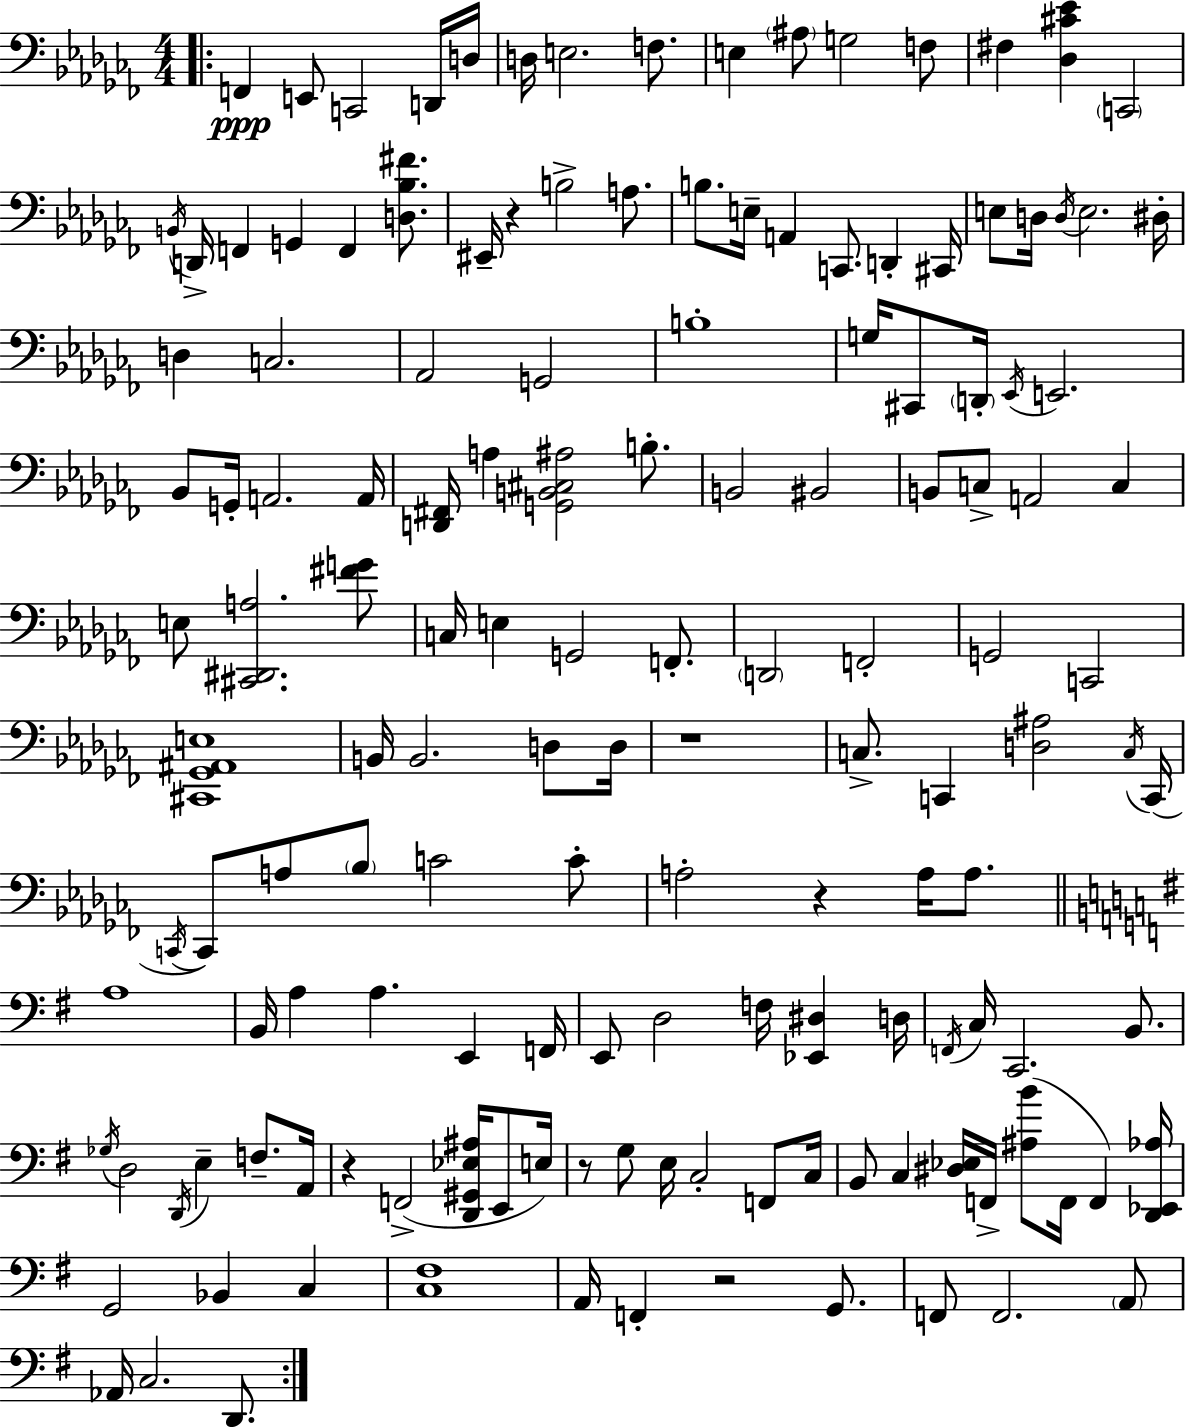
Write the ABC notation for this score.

X:1
T:
M:4/4
L:1/8
K:Abm clef=bass
|: !ppp!=F,,2 =E,, =C,,4 =D,,/2 =D,/2 | =D,/2 =E,6 =F,3/2 | =E,2 ^A, =G,4 =F, | ^F,2 [D,^CE]2 =C,,4 |
{/=B,,/2} !accent!=D,,/2 =F,,2 =G,,2 =F,,2 [=D,_B,^F]3/2 | !tenuto!^E,,/2 z2 !accent!=B,4 =A,3/2 | =B,3/2 !tenuto!=E,/2 =A,,2 =C,,3/2 .=D,,2 ^C,,/2 | =E, =D,/2 {/=D,/2} =E,6 .^D,/2 |
=D,2 =C,6 | A,,4 =G,,4 | .=B,8 | =G,/2 ^C,, .=D,,/2 {/E,,/2} =E,,6 |
B,, .=G,,/2 =A,,6 =A,,/2 | [=D,,^F,,]/2 =A,2 [=G,,=B,,^C,^A,]4 .=B,3/2 | =B,,4 ^B,,4 | =B,, !accent!=C, =A,,4 =C,2 |
=E, [^C,,^D,,=A,]6 [^F=G] | =C,/2 =E,2 =G,,4 .=F,,3/2 | =D,,4 .=F,,4 | =G,,4 =C,,4 |
[^C,,G,,^A,,=E,]8 | =B,,/2 =B,,6 =D, =D,/2 | z8 | !accent!=C,3/2 =C,,2 [=D,^A,]4 {/=C,/2} (=C,,/2 |
{/=C,,/2} =C,,) =A, B, =C4 .=C | .=A,4 z2 =A,/2 =A,3/2 ||
K:G clef=bass
A,8 | B,,/2 A,2 A,3 E,,2 =F,,/2 | E,, D,4 =F,/2 [_E,,^D,]2 =D,/2 | {/=F,,/2} C,/2 C,,6 B,,3/2 |
{/_G,/2} D,4 {/D,,/2} !tenuto!E,2 !tenuto!=F,3/2 A,,/2 | z2 (!accent!=F,,4 [D,,^G,,_E,^A,]/2 =E,, =E,/2) | z G, E,/2 .C,4 =F,, C,/2 | B,, C,2 [^D,_E,]/2 !accent!=F,,/2 ([^A,B] =F,,/2 =F,,2) [=D,,_E,,_A,]/2 |
G,,4 _B,,2 C,2 | [C,F,]8 | A,,/2 .=F,,2 z4 G,,3/2 | =F,, =F,,6 A,, |
_A,,/2 C,6 D,,3/2 :|